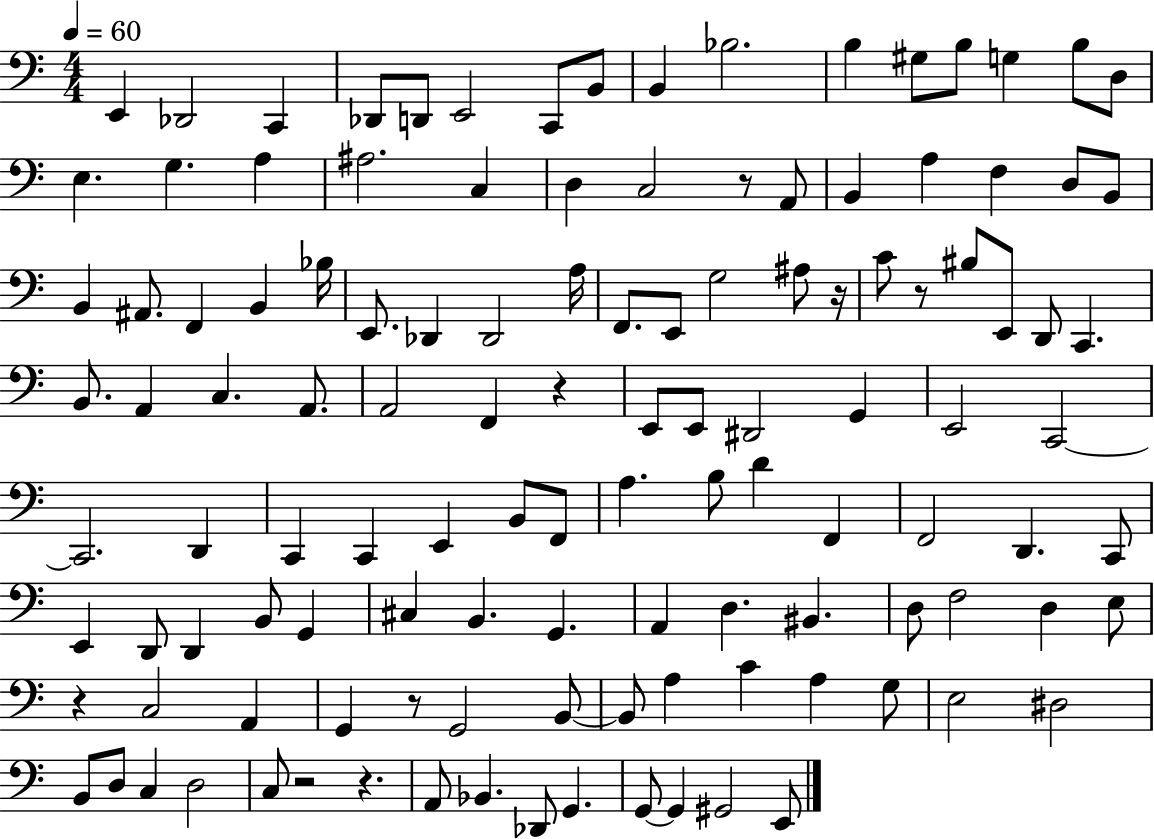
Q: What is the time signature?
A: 4/4